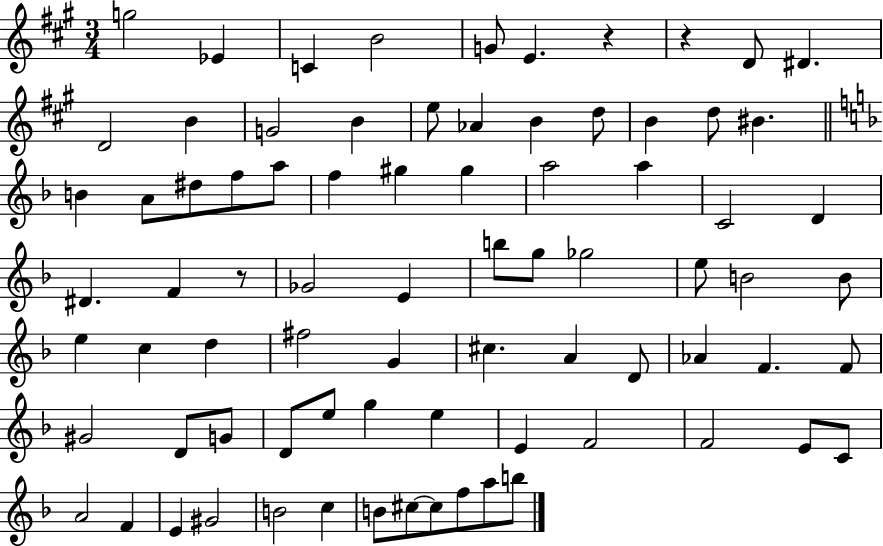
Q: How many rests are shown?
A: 3